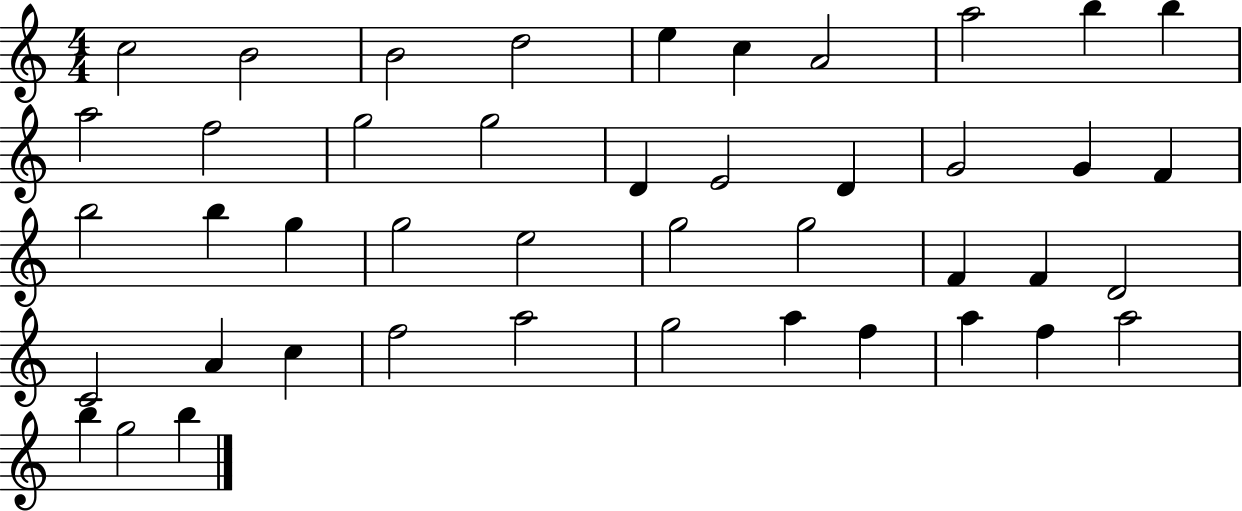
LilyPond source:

{
  \clef treble
  \numericTimeSignature
  \time 4/4
  \key c \major
  c''2 b'2 | b'2 d''2 | e''4 c''4 a'2 | a''2 b''4 b''4 | \break a''2 f''2 | g''2 g''2 | d'4 e'2 d'4 | g'2 g'4 f'4 | \break b''2 b''4 g''4 | g''2 e''2 | g''2 g''2 | f'4 f'4 d'2 | \break c'2 a'4 c''4 | f''2 a''2 | g''2 a''4 f''4 | a''4 f''4 a''2 | \break b''4 g''2 b''4 | \bar "|."
}